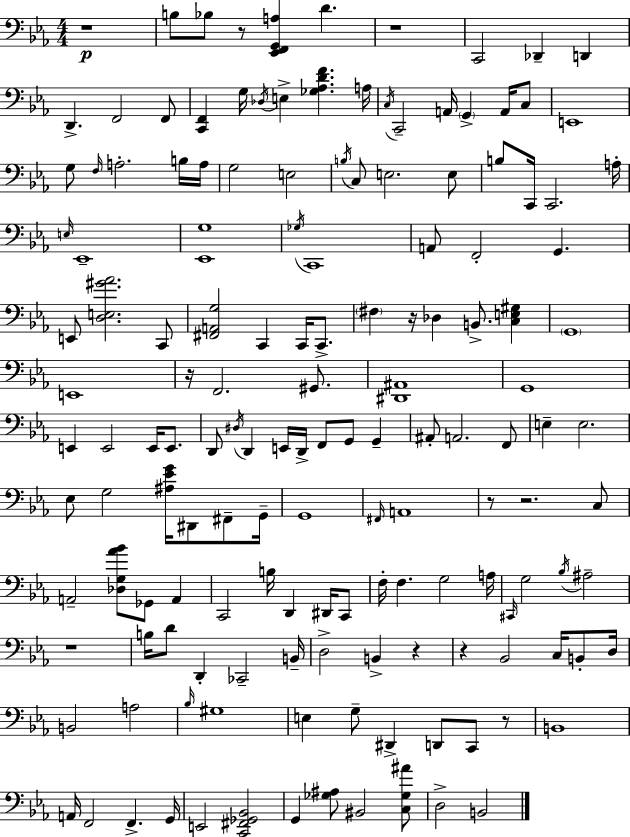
R/w B3/e Bb3/e R/e [Eb2,F2,G2,A3]/q D4/q. R/w C2/h Db2/q D2/q D2/q. F2/h F2/e [C2,F2]/q G3/s {Db3/s} E3/q [Gb3,Ab3,D4,F4]/q. A3/s {C3/s} C2/h A2/s G2/q A2/s C3/e E2/w G3/e {F3/s} A3/h. B3/s A3/s G3/h E3/h {B3/s} C3/e E3/h. E3/e B3/e C2/s C2/h. A3/s {E3/s} Eb2/w [Eb2,G3]/w {Gb3/s} C2/w A2/e F2/h G2/q. E2/e [D3,E3,G#4,Ab4]/h. C2/e [F#2,A2,G3]/h C2/q C2/s C2/e. F#3/q R/s Db3/q B2/e. [C3,E3,G#3]/q G2/w E2/w R/s F2/h. G#2/e. [D#2,A#2]/w G2/w E2/q E2/h E2/s E2/e. D2/e {D#3/s} D2/q E2/s D2/s F2/e G2/e G2/q A#2/e A2/h. F2/e E3/q E3/h. Eb3/e G3/h [A#3,Eb4,G4]/s D#2/e F#2/e G2/s G2/w {F#2/s} A2/w R/e R/h. C3/e A2/h [Db3,G3,Ab4,Bb4]/e Gb2/e A2/q C2/h B3/s D2/q D#2/s C2/e F3/s F3/q. G3/h A3/s {C#2/s} G3/h {Bb3/s} A#3/h R/w B3/s D4/e D2/q Cb2/h B2/s D3/h B2/q R/q R/q Bb2/h C3/s B2/e D3/s B2/h A3/h {Bb3/s} G#3/w E3/q G3/e D#2/q D2/e C2/e R/e B2/w A2/s F2/h F2/q. G2/s E2/h [C2,F#2,Gb2,Bb2]/h G2/q [Gb3,A#3]/e B#2/h [C3,Gb3,A#4]/e D3/h B2/h